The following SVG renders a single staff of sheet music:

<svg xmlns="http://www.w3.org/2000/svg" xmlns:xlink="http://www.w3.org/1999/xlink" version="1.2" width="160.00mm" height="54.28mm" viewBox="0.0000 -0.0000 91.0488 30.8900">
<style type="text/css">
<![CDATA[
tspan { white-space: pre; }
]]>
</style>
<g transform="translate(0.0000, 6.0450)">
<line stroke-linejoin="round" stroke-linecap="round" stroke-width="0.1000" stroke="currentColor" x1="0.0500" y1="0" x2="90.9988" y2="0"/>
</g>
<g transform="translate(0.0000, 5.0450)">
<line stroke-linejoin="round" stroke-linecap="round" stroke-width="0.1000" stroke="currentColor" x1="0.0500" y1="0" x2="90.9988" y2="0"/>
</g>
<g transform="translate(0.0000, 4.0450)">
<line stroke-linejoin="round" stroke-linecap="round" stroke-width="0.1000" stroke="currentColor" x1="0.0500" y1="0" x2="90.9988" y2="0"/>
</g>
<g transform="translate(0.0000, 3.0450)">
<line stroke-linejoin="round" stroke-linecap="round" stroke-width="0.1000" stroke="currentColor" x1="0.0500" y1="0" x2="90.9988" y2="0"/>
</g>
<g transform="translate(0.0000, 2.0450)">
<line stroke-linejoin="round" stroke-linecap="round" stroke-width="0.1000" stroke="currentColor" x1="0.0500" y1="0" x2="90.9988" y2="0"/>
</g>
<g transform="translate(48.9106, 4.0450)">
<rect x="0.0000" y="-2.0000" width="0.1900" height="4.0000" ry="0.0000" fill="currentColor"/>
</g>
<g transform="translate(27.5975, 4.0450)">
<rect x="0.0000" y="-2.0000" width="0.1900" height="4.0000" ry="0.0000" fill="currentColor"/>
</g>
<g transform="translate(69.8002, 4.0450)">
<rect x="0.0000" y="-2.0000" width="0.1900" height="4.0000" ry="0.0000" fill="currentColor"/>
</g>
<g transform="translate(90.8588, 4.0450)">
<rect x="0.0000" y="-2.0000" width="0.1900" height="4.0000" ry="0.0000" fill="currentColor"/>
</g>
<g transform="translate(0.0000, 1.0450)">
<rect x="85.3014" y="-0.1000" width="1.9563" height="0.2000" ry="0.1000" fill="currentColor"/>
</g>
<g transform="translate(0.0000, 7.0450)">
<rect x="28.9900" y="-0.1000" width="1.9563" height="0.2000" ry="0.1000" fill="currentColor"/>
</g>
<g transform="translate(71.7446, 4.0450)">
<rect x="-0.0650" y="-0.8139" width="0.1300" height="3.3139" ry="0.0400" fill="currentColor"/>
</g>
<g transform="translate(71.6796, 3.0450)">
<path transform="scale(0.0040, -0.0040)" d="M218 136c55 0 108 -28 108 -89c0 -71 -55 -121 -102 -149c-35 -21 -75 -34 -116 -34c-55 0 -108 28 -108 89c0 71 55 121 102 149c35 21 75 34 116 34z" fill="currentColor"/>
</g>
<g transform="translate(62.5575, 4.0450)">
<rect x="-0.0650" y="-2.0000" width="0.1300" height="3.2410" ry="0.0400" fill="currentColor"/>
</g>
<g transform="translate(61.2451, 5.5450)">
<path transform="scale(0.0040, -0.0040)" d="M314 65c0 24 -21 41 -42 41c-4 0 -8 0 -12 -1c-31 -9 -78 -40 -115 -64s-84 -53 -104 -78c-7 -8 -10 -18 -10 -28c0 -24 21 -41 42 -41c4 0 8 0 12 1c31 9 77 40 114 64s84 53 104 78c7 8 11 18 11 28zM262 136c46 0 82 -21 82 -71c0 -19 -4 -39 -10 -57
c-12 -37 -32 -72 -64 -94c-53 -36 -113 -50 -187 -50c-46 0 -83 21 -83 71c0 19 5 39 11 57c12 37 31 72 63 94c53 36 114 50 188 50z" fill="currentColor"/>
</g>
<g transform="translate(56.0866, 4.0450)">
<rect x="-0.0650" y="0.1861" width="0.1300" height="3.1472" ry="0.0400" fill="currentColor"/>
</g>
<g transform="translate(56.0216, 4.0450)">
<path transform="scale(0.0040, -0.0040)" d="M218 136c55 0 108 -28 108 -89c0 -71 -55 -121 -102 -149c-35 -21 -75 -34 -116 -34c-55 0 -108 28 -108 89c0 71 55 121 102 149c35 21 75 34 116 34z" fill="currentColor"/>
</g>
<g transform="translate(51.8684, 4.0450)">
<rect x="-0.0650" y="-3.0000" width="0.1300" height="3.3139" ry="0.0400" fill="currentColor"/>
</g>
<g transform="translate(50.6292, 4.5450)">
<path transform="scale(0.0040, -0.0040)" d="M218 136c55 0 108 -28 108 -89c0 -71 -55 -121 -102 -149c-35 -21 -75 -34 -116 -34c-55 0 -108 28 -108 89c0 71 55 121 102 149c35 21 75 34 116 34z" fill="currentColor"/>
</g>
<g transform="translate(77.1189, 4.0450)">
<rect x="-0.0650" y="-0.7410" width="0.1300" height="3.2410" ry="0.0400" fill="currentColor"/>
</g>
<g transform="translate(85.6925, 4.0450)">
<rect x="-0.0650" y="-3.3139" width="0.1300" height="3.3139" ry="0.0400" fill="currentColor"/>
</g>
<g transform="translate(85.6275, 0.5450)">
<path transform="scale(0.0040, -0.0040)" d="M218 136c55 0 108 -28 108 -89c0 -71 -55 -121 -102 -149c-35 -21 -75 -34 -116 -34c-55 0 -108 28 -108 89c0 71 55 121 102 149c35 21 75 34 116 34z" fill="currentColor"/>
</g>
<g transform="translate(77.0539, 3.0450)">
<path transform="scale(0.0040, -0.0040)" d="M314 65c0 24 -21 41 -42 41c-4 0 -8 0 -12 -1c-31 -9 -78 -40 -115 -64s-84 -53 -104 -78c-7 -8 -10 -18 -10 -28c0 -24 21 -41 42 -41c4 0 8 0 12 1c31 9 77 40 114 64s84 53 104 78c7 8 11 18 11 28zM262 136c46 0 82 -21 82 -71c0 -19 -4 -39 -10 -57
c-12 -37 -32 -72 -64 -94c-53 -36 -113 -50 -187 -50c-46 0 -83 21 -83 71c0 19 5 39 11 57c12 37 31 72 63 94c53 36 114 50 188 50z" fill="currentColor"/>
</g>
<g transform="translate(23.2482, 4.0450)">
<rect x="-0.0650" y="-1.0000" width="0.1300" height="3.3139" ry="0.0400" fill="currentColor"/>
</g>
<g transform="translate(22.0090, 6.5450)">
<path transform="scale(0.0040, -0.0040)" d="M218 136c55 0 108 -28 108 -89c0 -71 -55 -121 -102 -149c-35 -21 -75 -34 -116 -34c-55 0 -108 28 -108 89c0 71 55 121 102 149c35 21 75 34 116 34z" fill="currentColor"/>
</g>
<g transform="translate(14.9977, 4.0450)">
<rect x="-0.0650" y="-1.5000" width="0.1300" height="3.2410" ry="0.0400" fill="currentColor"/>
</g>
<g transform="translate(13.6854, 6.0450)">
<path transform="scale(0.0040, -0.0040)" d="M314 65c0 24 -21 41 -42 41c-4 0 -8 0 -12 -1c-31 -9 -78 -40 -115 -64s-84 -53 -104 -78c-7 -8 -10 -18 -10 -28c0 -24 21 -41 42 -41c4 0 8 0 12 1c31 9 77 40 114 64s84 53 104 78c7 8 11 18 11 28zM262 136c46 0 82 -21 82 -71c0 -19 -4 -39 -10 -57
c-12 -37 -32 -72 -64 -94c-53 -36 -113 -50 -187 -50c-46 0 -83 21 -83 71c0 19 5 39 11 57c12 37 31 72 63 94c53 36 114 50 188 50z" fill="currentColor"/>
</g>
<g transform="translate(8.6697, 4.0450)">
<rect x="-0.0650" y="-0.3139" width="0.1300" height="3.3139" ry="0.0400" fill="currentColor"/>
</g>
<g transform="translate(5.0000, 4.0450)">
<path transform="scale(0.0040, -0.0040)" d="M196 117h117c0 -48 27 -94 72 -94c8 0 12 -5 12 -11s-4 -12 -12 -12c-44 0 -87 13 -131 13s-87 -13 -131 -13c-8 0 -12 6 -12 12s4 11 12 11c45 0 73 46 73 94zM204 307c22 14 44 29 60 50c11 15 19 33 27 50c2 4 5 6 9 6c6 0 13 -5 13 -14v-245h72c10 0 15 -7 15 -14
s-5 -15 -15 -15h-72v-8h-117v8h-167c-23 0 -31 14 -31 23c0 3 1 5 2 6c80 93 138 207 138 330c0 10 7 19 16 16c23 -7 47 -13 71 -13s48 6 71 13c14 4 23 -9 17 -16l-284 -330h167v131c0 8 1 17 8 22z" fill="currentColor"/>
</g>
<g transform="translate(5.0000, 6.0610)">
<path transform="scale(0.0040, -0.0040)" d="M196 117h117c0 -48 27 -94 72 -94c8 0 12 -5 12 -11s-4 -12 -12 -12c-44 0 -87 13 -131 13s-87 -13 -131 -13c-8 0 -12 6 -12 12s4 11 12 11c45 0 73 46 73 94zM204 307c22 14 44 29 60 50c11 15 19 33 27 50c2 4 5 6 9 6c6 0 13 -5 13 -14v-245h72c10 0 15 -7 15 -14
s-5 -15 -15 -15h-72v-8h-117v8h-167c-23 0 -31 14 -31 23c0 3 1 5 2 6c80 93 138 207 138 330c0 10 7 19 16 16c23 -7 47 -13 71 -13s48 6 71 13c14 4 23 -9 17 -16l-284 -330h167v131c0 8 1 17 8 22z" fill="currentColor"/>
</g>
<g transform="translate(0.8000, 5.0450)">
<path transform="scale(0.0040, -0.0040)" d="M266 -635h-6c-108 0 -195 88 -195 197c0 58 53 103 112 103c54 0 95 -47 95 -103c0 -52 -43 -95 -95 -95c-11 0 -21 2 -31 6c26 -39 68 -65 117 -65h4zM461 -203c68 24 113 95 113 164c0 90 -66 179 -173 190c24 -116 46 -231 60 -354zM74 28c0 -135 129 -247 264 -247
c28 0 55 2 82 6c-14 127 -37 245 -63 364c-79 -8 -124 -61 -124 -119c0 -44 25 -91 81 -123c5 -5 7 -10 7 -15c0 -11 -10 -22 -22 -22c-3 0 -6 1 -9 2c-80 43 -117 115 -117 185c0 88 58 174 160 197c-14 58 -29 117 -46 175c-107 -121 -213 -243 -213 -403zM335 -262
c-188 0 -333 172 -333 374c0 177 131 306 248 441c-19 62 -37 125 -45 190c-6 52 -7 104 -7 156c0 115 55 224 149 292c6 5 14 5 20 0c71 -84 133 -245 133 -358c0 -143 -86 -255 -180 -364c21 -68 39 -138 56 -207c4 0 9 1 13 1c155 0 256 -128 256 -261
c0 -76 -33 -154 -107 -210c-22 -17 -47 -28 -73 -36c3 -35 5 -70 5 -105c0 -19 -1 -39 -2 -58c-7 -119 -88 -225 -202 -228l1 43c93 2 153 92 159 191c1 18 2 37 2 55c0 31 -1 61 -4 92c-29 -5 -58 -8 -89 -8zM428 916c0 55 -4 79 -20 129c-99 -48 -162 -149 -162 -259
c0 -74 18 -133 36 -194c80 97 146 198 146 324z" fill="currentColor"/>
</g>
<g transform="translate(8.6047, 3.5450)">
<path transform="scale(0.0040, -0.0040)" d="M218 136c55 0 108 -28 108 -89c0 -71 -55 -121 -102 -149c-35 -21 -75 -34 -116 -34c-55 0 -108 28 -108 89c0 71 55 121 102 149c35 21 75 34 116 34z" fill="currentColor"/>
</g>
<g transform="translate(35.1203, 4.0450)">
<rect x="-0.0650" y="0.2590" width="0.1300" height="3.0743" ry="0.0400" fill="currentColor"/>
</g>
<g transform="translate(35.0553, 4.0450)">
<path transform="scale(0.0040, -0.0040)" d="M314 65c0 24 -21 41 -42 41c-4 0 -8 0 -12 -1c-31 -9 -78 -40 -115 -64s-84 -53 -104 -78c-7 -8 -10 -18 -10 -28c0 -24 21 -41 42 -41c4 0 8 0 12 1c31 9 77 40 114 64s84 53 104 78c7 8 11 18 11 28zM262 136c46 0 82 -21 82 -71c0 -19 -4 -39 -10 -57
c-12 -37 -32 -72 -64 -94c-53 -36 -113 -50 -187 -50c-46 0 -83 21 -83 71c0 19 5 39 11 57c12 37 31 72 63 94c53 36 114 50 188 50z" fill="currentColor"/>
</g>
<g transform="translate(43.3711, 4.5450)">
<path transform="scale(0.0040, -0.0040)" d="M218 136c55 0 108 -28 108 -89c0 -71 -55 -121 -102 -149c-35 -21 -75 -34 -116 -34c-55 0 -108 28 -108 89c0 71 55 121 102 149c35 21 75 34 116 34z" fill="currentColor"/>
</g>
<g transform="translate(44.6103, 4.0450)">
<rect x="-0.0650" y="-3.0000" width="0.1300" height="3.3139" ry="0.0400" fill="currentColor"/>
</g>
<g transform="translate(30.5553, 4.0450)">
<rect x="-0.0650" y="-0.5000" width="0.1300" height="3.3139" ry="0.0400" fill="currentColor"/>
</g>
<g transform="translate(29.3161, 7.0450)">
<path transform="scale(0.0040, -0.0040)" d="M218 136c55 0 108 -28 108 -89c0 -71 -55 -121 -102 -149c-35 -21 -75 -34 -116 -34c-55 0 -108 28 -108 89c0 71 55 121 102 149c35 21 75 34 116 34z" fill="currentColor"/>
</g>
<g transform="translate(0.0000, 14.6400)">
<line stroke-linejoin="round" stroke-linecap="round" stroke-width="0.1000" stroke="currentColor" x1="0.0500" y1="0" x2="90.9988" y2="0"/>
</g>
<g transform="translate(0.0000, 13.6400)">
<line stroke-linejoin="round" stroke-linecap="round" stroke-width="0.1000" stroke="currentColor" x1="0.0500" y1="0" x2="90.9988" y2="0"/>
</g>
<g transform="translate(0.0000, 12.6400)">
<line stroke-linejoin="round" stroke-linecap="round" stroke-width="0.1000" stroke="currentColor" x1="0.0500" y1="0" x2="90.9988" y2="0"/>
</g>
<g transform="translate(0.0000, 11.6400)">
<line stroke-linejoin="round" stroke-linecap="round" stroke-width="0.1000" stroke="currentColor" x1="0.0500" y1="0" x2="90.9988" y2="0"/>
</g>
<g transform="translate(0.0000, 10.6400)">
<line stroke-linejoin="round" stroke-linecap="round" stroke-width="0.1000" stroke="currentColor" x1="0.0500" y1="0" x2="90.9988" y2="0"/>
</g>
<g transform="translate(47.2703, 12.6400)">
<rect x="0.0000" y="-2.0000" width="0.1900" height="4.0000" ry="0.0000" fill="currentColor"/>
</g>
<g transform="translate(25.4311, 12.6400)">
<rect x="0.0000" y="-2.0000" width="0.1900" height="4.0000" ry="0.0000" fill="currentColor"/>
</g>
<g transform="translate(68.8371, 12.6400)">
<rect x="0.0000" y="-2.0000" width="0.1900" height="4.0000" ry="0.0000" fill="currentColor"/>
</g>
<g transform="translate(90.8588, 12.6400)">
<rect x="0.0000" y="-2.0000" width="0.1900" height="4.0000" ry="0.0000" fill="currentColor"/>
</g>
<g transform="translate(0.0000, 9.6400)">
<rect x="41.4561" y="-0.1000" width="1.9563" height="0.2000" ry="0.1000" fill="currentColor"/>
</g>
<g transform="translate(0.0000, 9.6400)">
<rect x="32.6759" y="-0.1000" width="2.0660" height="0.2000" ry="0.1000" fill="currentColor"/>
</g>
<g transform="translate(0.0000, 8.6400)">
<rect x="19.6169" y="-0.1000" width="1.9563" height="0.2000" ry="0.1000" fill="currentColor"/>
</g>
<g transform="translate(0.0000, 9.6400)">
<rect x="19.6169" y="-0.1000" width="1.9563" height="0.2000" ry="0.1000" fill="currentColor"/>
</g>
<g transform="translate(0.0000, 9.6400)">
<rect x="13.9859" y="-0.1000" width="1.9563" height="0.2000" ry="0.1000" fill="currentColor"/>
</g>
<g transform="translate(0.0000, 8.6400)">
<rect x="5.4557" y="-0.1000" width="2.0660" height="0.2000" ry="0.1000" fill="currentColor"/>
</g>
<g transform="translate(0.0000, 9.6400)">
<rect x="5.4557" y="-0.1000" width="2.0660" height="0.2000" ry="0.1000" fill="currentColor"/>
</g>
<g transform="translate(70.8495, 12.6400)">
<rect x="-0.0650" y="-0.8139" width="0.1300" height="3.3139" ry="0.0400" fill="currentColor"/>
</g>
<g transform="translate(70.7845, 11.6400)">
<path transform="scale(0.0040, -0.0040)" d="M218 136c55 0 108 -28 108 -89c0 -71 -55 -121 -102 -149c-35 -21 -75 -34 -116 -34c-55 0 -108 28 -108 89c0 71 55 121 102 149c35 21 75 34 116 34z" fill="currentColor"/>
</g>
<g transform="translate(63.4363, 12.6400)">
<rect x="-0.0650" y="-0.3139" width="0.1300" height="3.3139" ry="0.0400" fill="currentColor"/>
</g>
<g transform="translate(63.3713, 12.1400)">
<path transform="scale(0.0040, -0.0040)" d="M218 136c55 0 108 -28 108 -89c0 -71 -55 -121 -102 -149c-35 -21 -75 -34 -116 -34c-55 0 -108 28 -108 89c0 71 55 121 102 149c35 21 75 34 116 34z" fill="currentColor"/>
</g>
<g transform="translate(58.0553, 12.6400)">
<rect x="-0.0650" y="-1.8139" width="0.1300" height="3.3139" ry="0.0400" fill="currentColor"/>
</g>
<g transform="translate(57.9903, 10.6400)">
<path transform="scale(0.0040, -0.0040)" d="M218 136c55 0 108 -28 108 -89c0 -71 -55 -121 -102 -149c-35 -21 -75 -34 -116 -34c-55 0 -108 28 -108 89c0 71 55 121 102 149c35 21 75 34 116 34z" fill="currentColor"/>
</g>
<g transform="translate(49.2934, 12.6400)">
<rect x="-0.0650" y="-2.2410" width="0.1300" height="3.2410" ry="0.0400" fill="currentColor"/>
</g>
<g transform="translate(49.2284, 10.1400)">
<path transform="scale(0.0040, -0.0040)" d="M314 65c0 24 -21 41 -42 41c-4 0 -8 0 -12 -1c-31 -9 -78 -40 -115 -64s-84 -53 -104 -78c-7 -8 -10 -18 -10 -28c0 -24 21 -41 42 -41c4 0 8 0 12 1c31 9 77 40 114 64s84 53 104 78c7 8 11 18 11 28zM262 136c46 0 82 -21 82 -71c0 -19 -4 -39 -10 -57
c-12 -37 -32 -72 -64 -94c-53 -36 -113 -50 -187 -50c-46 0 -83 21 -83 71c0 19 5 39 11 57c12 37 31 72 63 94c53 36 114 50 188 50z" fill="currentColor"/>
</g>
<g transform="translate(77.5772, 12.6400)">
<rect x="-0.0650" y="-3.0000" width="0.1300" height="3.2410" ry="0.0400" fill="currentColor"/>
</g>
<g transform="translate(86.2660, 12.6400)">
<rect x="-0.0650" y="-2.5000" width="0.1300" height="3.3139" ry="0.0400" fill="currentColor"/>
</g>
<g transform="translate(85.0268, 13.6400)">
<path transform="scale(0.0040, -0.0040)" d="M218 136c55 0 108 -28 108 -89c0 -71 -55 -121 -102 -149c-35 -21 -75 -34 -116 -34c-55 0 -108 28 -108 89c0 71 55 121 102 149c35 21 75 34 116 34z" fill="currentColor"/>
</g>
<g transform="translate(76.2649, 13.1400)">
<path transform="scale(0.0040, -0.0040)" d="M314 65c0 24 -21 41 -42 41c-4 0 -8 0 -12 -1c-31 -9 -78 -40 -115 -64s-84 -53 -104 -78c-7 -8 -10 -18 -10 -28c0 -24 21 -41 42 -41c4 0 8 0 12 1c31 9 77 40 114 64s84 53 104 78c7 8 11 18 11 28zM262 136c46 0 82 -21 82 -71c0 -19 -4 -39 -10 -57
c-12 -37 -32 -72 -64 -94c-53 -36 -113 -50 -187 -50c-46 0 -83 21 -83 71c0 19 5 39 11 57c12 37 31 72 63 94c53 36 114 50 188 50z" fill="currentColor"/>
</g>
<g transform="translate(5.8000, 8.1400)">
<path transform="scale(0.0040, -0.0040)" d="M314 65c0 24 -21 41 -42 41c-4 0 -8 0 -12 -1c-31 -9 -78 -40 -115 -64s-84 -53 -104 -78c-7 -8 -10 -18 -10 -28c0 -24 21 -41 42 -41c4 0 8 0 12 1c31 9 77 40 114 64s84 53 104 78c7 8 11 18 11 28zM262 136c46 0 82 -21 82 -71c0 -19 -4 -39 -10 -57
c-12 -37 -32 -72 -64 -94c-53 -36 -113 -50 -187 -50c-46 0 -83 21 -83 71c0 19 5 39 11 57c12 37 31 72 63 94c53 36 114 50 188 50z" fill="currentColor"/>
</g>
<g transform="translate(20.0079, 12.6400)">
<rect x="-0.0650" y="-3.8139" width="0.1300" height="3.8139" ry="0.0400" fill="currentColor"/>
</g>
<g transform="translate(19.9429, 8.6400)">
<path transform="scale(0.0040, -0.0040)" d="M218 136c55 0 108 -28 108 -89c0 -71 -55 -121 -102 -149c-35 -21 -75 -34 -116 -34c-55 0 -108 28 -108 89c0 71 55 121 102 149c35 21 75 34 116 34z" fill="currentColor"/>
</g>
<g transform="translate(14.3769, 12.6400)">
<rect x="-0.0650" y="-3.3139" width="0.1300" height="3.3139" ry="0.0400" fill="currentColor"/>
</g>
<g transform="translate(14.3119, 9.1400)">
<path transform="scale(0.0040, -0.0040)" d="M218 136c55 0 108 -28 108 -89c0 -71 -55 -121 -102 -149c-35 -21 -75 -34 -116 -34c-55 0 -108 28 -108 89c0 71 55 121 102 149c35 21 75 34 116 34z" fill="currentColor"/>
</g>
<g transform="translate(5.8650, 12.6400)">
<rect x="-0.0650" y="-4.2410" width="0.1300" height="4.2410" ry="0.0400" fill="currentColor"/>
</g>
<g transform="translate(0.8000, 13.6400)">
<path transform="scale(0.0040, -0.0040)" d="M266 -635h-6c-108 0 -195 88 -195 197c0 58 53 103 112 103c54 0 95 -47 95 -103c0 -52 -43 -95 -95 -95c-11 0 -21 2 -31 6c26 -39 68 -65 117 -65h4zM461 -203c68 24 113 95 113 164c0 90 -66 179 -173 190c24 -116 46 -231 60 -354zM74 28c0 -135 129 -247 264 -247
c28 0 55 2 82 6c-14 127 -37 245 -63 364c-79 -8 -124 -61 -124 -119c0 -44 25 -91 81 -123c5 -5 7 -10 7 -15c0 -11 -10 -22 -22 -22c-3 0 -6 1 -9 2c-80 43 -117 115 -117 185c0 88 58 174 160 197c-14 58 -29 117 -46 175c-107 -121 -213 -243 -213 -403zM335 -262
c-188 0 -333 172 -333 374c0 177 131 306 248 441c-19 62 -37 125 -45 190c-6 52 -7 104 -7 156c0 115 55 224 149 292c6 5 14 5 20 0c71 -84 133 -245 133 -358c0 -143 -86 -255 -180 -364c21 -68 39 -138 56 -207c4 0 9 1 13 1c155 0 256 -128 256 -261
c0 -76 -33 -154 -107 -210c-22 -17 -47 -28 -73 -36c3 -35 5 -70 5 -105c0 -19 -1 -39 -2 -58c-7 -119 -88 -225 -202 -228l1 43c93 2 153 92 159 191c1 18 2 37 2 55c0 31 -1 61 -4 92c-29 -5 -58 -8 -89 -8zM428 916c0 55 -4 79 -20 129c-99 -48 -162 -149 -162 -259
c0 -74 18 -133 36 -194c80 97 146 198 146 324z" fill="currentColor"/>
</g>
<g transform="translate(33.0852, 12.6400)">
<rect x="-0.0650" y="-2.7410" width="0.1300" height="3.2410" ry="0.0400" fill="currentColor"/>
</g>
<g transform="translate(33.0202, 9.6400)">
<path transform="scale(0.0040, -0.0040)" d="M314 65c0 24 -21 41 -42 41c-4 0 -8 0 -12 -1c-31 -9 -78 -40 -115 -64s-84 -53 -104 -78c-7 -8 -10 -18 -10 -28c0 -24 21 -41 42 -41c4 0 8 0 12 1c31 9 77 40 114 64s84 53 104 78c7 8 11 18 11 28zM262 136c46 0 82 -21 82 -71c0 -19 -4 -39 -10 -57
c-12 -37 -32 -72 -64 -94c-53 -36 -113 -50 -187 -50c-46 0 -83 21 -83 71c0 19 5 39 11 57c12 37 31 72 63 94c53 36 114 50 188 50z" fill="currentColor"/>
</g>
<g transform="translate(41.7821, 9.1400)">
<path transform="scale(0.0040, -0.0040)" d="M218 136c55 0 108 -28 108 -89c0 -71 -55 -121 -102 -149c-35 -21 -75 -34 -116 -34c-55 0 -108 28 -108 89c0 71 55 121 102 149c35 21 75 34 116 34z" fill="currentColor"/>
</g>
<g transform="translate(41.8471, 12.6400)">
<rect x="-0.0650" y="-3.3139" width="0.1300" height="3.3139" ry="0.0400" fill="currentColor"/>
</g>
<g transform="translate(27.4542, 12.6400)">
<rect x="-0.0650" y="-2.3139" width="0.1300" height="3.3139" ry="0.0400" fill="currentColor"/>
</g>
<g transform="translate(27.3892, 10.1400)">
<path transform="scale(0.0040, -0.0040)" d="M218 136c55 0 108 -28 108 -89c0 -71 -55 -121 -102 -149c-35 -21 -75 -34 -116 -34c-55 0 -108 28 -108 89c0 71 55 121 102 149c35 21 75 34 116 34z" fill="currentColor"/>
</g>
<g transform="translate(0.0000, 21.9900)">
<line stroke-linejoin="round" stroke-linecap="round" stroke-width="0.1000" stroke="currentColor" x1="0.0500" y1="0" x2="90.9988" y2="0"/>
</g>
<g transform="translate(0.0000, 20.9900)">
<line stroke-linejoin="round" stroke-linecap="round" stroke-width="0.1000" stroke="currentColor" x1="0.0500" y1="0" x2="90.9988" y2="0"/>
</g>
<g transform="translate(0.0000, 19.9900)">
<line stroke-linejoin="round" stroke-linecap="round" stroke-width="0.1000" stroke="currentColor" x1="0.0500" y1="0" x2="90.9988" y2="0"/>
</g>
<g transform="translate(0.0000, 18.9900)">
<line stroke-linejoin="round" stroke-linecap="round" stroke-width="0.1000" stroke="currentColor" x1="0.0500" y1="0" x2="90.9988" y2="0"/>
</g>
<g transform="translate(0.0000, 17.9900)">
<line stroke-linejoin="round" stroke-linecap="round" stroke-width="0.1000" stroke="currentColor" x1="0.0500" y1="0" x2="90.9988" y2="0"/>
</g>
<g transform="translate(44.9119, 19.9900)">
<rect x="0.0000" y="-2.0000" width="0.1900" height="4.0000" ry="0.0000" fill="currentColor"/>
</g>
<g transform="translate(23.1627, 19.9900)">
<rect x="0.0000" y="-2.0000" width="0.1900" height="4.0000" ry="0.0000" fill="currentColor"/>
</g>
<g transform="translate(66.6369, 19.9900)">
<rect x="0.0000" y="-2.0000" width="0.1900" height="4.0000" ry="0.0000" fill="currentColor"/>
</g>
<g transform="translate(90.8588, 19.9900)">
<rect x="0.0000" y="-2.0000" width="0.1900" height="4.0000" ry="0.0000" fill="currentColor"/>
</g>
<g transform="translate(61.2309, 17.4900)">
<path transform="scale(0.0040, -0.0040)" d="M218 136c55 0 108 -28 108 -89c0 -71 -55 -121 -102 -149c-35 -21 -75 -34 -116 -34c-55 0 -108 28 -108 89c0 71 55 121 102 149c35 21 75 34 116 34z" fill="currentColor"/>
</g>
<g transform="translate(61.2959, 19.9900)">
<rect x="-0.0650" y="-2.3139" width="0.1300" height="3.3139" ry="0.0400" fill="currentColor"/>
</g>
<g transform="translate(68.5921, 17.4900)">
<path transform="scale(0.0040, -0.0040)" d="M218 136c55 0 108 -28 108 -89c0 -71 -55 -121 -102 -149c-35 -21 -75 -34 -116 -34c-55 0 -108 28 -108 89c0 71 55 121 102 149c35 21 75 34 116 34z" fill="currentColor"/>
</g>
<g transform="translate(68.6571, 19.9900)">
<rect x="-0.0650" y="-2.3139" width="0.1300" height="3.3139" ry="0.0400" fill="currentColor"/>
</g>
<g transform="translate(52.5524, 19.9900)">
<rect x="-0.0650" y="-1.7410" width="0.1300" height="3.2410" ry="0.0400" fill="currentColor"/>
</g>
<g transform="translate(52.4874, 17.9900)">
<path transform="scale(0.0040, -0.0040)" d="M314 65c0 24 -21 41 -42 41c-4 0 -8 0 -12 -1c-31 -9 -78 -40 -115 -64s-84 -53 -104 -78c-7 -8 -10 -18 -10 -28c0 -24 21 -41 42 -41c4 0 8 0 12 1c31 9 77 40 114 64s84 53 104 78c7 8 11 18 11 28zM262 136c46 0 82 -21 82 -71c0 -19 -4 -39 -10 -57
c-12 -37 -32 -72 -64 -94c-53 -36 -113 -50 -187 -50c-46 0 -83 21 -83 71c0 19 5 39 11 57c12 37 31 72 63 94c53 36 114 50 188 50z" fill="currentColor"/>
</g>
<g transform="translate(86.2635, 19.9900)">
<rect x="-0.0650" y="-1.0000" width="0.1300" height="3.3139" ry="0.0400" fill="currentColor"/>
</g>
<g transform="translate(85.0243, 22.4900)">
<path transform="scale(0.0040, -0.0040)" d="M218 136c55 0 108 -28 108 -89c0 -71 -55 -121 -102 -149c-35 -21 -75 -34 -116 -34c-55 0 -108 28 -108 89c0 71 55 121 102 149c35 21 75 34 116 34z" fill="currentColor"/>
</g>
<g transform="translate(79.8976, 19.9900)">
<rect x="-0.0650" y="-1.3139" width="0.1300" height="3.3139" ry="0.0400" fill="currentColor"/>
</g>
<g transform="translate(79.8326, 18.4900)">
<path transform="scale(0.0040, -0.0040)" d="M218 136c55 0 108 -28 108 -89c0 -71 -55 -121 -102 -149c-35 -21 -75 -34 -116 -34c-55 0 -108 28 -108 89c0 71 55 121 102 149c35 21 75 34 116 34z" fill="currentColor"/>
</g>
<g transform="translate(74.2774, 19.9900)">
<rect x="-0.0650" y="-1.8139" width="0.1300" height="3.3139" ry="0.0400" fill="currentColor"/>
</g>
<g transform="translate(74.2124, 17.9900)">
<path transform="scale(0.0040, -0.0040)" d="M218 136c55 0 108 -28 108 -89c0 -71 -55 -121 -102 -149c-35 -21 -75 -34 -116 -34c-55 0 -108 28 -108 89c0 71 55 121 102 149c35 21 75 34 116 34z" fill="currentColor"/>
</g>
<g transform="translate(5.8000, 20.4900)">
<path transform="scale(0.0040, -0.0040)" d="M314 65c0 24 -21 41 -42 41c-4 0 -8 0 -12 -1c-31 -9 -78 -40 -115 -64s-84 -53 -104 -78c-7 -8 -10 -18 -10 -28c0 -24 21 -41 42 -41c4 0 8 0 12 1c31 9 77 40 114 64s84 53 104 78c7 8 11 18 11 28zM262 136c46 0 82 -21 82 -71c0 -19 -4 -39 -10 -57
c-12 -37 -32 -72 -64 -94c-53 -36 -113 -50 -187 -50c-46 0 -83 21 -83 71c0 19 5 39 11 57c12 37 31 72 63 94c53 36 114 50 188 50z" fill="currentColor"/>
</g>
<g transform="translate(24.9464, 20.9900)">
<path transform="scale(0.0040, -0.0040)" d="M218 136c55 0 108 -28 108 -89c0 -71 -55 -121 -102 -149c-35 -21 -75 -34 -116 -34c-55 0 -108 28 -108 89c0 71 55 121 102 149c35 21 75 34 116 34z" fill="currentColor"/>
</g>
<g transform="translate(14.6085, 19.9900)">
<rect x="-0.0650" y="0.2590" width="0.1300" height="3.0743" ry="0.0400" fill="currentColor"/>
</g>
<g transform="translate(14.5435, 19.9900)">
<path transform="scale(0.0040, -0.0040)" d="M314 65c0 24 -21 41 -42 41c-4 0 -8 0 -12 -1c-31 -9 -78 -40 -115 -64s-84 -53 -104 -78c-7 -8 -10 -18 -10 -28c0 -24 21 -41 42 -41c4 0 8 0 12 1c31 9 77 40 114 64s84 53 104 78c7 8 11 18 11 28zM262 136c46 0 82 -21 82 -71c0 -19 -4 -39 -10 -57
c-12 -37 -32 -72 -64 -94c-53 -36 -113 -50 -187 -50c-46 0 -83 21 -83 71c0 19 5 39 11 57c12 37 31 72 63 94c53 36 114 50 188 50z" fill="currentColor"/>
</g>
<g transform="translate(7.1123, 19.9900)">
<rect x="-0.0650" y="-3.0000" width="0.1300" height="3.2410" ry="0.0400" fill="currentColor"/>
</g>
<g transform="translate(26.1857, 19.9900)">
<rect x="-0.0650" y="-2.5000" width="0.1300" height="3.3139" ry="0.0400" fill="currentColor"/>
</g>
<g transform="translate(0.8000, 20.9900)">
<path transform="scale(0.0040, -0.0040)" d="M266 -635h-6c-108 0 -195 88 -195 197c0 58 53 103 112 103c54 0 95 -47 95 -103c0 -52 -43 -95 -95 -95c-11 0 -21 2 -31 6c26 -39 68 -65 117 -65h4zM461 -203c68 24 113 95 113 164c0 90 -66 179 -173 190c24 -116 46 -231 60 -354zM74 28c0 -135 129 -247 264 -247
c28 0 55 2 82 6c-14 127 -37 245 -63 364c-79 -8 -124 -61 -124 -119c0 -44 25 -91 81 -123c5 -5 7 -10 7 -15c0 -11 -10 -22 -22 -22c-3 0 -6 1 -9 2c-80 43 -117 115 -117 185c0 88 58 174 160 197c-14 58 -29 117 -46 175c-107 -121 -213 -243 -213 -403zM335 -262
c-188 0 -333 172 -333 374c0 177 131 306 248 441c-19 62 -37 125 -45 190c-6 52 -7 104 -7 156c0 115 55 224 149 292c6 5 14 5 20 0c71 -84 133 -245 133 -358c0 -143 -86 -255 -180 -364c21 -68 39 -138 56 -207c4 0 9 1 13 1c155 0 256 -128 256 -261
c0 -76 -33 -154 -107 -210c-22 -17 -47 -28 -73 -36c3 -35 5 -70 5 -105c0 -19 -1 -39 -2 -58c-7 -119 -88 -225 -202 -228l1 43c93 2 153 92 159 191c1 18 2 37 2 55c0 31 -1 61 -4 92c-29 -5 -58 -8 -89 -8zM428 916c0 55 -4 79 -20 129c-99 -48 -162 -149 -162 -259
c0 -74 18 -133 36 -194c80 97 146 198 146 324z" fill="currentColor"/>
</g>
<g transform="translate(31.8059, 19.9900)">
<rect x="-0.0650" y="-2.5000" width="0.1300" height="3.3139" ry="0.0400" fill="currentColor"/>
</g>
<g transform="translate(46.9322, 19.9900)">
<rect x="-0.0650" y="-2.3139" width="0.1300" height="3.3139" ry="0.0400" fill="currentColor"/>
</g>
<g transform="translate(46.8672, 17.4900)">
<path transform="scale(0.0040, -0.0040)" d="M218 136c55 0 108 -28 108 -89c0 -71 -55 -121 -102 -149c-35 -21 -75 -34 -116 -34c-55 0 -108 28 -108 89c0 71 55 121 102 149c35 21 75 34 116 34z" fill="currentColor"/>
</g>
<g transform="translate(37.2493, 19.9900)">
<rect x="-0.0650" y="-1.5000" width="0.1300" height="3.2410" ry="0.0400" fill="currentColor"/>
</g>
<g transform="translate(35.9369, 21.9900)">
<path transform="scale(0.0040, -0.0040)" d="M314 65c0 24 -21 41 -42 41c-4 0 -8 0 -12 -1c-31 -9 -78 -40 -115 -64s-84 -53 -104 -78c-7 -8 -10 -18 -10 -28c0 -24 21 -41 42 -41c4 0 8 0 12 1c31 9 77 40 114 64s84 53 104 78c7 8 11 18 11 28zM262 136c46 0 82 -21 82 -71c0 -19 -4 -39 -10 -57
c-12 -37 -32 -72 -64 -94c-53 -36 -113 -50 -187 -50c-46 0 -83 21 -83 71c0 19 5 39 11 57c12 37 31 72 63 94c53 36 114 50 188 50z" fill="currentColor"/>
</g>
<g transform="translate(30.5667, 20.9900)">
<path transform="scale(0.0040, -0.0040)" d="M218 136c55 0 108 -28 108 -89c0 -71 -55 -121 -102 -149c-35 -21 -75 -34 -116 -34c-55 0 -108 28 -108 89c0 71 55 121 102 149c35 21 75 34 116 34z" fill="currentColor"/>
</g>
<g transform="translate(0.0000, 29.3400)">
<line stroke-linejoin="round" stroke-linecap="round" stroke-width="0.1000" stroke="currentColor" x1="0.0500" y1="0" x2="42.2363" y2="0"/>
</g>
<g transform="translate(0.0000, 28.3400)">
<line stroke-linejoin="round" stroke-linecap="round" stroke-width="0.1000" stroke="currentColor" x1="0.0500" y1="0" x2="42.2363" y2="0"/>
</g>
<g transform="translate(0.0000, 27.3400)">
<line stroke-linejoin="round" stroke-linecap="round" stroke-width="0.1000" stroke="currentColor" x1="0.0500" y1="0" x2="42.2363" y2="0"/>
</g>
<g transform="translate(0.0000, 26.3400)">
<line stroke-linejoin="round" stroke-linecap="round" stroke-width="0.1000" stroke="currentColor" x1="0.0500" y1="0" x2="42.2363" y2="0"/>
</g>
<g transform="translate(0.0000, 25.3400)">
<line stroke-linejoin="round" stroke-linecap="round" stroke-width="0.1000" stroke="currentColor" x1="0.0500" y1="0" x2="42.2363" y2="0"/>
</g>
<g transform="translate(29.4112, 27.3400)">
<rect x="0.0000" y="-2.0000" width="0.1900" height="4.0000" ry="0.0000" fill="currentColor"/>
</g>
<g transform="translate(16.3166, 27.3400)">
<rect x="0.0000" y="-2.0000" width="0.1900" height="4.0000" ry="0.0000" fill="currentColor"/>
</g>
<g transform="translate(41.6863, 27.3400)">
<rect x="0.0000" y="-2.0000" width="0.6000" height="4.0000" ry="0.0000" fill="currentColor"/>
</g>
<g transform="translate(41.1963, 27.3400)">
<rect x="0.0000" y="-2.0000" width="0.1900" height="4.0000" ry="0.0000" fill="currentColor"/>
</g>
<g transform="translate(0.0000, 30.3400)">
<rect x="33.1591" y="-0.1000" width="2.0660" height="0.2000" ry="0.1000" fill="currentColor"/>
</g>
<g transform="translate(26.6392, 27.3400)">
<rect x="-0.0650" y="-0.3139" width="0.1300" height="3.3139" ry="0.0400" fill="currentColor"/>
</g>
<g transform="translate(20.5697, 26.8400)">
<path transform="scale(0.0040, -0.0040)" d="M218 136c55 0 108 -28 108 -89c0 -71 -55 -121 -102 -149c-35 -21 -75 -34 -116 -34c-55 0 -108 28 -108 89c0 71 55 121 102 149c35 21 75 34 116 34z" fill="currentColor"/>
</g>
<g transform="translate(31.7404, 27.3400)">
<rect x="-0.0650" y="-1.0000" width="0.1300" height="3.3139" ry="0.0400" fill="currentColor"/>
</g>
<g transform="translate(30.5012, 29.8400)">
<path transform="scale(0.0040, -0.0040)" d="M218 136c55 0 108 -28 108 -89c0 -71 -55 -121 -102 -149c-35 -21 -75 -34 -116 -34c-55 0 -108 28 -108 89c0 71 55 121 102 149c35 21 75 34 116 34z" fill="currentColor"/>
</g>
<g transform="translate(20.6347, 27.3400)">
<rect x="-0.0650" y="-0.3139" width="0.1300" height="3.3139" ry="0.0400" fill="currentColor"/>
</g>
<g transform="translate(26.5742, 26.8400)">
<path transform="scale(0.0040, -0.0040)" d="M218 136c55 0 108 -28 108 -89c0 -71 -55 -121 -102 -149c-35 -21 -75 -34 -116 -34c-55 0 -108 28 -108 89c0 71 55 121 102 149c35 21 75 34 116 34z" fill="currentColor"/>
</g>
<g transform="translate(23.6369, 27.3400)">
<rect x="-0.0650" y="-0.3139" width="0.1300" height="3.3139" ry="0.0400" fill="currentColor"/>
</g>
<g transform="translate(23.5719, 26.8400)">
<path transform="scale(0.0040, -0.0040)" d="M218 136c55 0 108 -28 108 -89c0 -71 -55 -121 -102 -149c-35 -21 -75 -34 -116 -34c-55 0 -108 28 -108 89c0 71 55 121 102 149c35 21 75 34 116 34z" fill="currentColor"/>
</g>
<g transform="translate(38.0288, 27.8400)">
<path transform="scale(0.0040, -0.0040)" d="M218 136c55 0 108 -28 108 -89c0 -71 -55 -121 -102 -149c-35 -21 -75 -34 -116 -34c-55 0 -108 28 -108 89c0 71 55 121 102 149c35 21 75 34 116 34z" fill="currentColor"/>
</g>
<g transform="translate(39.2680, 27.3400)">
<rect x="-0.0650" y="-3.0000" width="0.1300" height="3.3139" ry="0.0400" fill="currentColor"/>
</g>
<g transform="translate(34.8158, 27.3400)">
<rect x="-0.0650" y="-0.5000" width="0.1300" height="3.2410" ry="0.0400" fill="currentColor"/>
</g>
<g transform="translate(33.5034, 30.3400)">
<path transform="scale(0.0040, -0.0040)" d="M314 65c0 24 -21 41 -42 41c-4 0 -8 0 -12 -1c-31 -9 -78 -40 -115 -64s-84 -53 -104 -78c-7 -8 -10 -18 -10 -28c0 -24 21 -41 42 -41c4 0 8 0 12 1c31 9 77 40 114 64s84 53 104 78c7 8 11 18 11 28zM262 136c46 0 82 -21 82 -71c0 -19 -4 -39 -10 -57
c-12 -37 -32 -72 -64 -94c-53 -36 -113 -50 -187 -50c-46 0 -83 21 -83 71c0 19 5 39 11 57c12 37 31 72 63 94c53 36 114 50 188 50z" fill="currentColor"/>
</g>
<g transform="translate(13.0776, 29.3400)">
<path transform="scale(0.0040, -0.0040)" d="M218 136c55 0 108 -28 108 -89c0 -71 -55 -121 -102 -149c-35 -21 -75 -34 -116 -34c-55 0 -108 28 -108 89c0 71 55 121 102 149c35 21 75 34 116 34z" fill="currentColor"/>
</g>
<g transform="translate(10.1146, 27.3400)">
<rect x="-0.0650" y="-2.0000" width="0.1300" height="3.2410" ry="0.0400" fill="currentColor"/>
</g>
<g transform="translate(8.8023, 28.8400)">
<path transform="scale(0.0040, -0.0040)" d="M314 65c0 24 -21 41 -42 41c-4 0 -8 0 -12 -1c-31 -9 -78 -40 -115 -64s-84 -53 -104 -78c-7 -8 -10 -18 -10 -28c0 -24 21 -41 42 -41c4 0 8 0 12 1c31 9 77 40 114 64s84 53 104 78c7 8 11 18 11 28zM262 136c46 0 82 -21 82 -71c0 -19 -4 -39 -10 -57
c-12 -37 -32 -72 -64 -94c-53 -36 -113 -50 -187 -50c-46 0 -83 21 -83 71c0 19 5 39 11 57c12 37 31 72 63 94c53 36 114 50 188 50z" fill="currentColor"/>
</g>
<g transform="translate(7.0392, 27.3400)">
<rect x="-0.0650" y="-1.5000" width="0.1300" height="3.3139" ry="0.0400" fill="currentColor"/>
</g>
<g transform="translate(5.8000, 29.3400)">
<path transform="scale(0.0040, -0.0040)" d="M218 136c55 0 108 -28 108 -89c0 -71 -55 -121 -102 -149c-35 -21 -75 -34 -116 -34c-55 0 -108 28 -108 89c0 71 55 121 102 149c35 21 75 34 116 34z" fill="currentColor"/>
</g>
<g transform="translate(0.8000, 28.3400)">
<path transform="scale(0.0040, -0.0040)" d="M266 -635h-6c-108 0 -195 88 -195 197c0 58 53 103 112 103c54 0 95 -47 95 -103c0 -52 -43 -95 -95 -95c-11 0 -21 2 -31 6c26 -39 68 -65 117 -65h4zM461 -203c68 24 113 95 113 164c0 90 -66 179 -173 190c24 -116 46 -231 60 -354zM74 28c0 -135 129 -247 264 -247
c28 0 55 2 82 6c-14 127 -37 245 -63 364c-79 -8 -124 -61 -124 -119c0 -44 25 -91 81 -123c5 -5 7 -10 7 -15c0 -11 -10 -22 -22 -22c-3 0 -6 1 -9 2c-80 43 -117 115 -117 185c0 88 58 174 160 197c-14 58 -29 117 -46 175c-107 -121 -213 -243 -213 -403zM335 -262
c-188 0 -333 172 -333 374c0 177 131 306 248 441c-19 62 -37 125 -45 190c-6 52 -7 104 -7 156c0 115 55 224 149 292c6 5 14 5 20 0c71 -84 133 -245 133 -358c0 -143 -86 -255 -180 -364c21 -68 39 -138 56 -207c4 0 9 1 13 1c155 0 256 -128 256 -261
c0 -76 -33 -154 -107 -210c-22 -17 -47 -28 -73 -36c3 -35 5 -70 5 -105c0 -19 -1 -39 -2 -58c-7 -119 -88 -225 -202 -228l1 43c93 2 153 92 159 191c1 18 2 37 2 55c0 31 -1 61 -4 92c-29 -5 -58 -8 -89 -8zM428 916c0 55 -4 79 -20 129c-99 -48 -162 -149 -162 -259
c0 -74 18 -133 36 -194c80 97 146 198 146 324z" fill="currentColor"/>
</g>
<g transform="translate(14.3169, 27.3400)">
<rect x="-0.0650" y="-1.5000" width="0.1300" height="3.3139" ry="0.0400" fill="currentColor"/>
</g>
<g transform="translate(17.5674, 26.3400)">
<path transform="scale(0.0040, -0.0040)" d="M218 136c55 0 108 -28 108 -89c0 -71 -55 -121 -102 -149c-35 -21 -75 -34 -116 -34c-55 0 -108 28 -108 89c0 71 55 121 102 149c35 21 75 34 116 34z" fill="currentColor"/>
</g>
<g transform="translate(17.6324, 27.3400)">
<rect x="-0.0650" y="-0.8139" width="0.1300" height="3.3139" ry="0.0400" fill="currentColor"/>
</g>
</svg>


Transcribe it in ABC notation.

X:1
T:
M:4/4
L:1/8
K:C
c2 E4 D2 | C2 B4 A2 | A2 B2 F4 | d2 d4 b2 |
d'4 b2 c'2 | g2 a4 b2 | g4 f2 c2 | d2 A4 G2 |
A4 B4 | G2 G2 E4 | g2 f4 g2 | g2 f2 e2 D2 |
E2 F4 E2 | d2 c2 c2 c2 | D2 C4 A2 |]